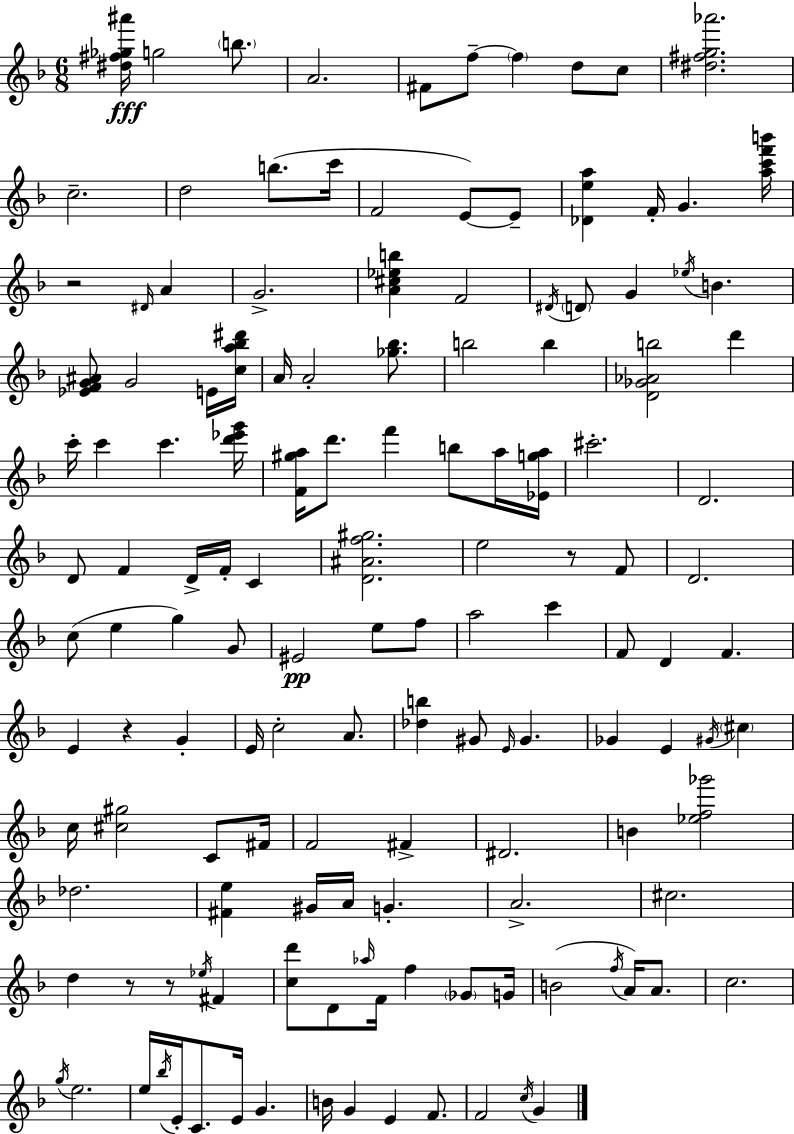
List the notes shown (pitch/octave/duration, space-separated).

[D#5,F#5,Gb5,A#6]/s G5/h B5/e. A4/h. F#4/e F5/e F5/q D5/e C5/e [D#5,F#5,G5,Ab6]/h. C5/h. D5/h B5/e. C6/s F4/h E4/e E4/e [Db4,E5,A5]/q F4/s G4/q. [A5,C6,F6,B6]/s R/h {D#4/s} A4/q G4/h. [A4,C#5,Eb5,B5]/q F4/h {D#4/s} D4/e G4/q {Eb5/s} B4/q. [Eb4,F4,G4,A#4]/e G4/h E4/s [C5,A5,Bb5,D#6]/s A4/s A4/h [Gb5,Bb5]/e. B5/h B5/q [D4,Gb4,Ab4,B5]/h D6/q C6/s C6/q C6/q. [D6,Eb6,G6]/s [F4,G#5,A5]/s D6/e. F6/q B5/e A5/s [Eb4,G5,A5]/s C#6/h. D4/h. D4/e F4/q D4/s F4/s C4/q [D4,A#4,F5,G#5]/h. E5/h R/e F4/e D4/h. C5/e E5/q G5/q G4/e E#4/h E5/e F5/e A5/h C6/q F4/e D4/q F4/q. E4/q R/q G4/q E4/s C5/h A4/e. [Db5,B5]/q G#4/e {E4/s} G#4/q. Gb4/q E4/q {G#4/s} C#5/q C5/s [C#5,G#5]/h C4/e F#4/s F4/h F#4/q D#4/h. B4/q [Eb5,F5,Gb6]/h Db5/h. [F#4,E5]/q G#4/s A4/s G4/q. A4/h. C#5/h. D5/q R/e R/e {Eb5/s} F#4/q [C5,D6]/e D4/e {Ab5/s} F4/s F5/q Gb4/e G4/s B4/h {F5/s} A4/s A4/e. C5/h. {G5/s} E5/h. E5/s {Bb5/s} E4/s C4/e. E4/s G4/q. B4/s G4/q E4/q F4/e. F4/h {C5/s} G4/q